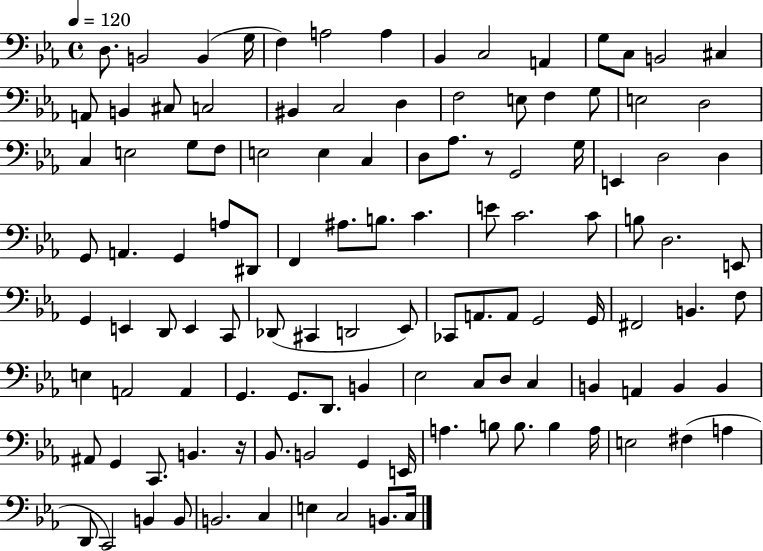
X:1
T:
M:C
L:1/8
Q:1/4=120
K:Eb clef=bass
D,3/2 =B,,4 (=B,,2 G,/2 | F,2) =A,4 =A,2 | B,,2 C,4 =A,,2 | G, C, =B,,4 ^C,2 |
=A,, =B,,2 ^C, =C,4 | ^B,,2 C,4 D,2 | F,4 =E, F,2 G, | =E,4 D,4 |
C,2 =E,4 G, F, | =E,4 =E,2 C,2 | D, A,3/2 z G,,4 G,/2 | =E,,2 D,4 D,2 |
G,, =A,,3 G,,2 =A, ^D,, | F,,2 ^A,3/2 =B,3/2 C3 | =E C6 C | =B, D,6 =E,, |
G,,2 =E,,2 D,, =E,,2 C,, | (_D,, ^C,,2 =D,,4 E,,) | _C,, =A,,3/2 =A,, G,,4 G,,/2 | ^F,,4 =B,,3 =F, |
=E,2 =A,,4 =A,,2 | G,,3 G,,3/2 D,,3/2 =B,,2 | E,4 C, D, C,2 | =B,,2 =A,,2 =B,,2 =B,,2 |
^A,, G,,2 C,,3/2 =B,,3 z/2 | B,,3/2 =B,,4 G,,2 =E,,/2 | =A,3 =B, =B,3/2 =B,2 =A,/2 | =E,4 (^F,2 =A,2 |
D,, C,,4) =B,,2 =B,, | =B,,6 C,2 | =E,2 C,4 =B,,3/2 C,/2 |]